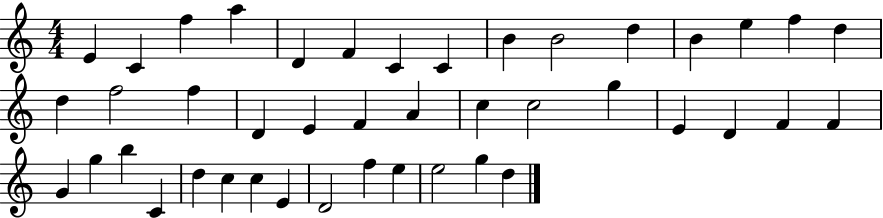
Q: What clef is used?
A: treble